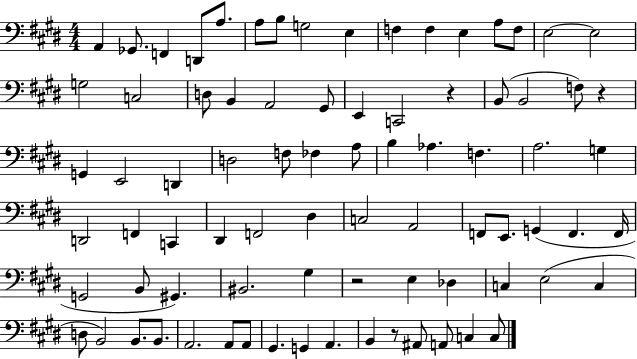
A2/q Gb2/e. F2/q D2/e A3/e. A3/e B3/e G3/h E3/q F3/q F3/q E3/q A3/e F3/e E3/h E3/h G3/h C3/h D3/e B2/q A2/h G#2/e E2/q C2/h R/q B2/e B2/h F3/e R/q G2/q E2/h D2/q D3/h F3/e Fb3/q A3/e B3/q Ab3/q. F3/q. A3/h. G3/q D2/h F2/q C2/q D#2/q F2/h D#3/q C3/h A2/h F2/e E2/e. G2/q F2/q. F2/s G2/h B2/e G#2/q. B#2/h. G#3/q R/h E3/q Db3/q C3/q E3/h C3/q D3/e B2/h B2/e. B2/e. A2/h. A2/e A2/e G#2/q. G2/q A2/q. B2/q R/e A#2/e A2/e C3/q C3/e